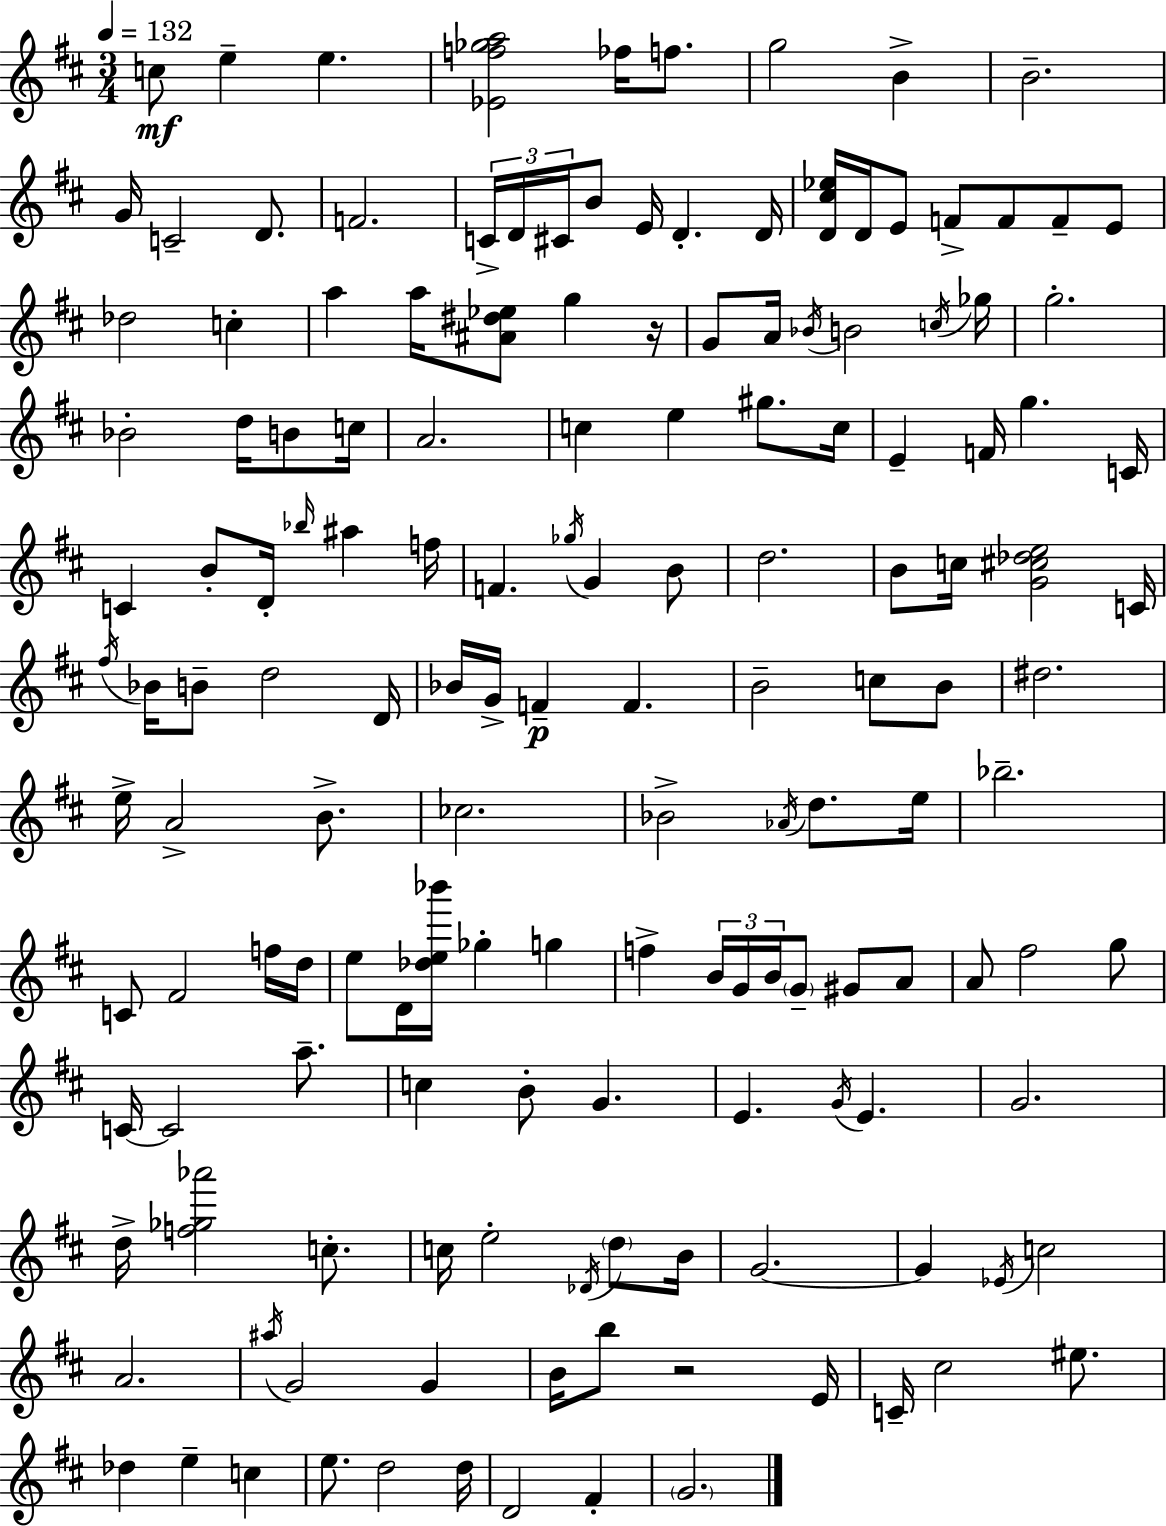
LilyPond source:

{
  \clef treble
  \numericTimeSignature
  \time 3/4
  \key d \major
  \tempo 4 = 132
  c''8\mf e''4-- e''4. | <ees' f'' ges'' a''>2 fes''16 f''8. | g''2 b'4-> | b'2.-- | \break g'16 c'2-- d'8. | f'2. | \tuplet 3/2 { c'16-> d'16 cis'16 } b'8 e'16 d'4.-. d'16 | <d' cis'' ees''>16 d'16 e'8 f'8-> f'8 f'8-- e'8 | \break des''2 c''4-. | a''4 a''16 <ais' dis'' ees''>8 g''4 r16 | g'8 a'16 \acciaccatura { bes'16 } b'2 \acciaccatura { c''16 } ges''16 | g''2.-. | \break bes'2-. d''16 b'8 c''16 | a'2. | c''4 e''4 gis''8. c''16 | e'4-- f'16 g''4. c'16 | \break c'4 b'8-. d'16-. \grace { bes''16 } ais''4 f''16 | f'4. \acciaccatura { ges''16 } g'4 b'8 | d''2. | b'8 c''16 <g' cis'' des'' e''>2 c'16 | \break \acciaccatura { fis''16 } bes'16 b'8-- d''2 d'16 | bes'16 g'16-> f'4--\p f'4. | b'2-- c''8 b'8 | dis''2. | \break e''16-> a'2-> b'8.-> | ces''2. | bes'2-> \acciaccatura { aes'16 } d''8. e''16 | bes''2.-- | \break c'8 fis'2 f''16 d''16 | e''8 d'16 <des'' e'' bes'''>16 ges''4-. g''4 | f''4-> \tuplet 3/2 { b'16 g'16 b'16 } \parenthesize g'8-- gis'8 a'8 | a'8 fis''2 g''8 | \break c'16~ c'2 a''8.-- | c''4 b'8-. g'4. | e'4. \acciaccatura { g'16 } e'4. | g'2. | \break d''16-> <f'' ges'' aes'''>2 c''8.-. | c''16 e''2-. \acciaccatura { des'16 } \parenthesize d''8 b'16 | g'2.~ | g'4 \acciaccatura { ees'16 } c''2 | \break a'2. | \acciaccatura { ais''16 } g'2 g'4 | b'16 b''8 r2 e'16 | c'16-- cis''2 eis''8. | \break des''4 e''4-- c''4 | e''8. d''2 d''16 | d'2 fis'4-. | \parenthesize g'2. | \break \bar "|."
}